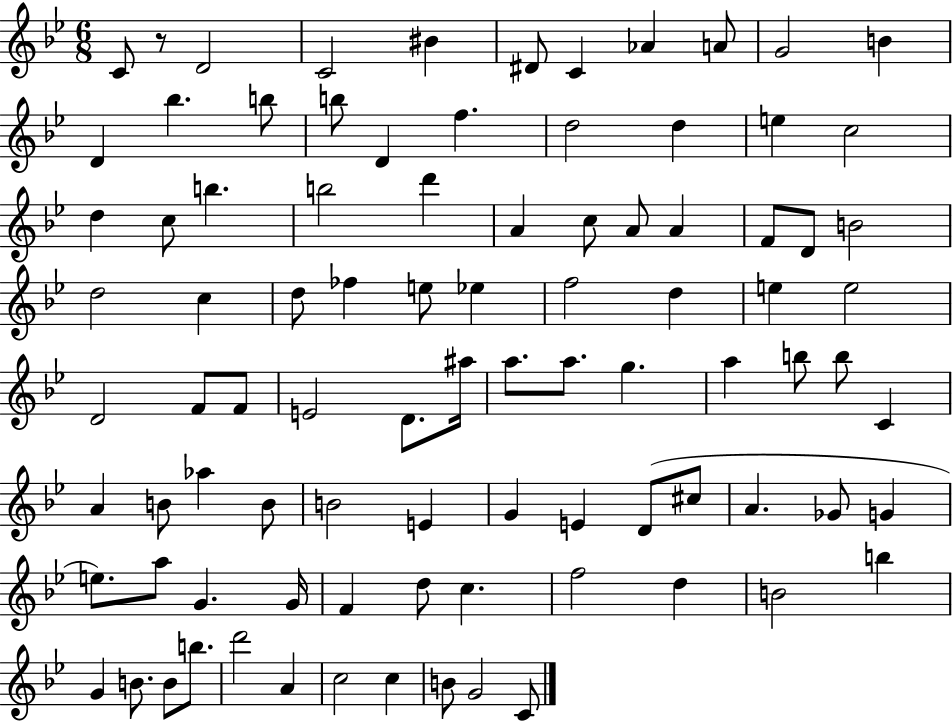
C4/e R/e D4/h C4/h B#4/q D#4/e C4/q Ab4/q A4/e G4/h B4/q D4/q Bb5/q. B5/e B5/e D4/q F5/q. D5/h D5/q E5/q C5/h D5/q C5/e B5/q. B5/h D6/q A4/q C5/e A4/e A4/q F4/e D4/e B4/h D5/h C5/q D5/e Fb5/q E5/e Eb5/q F5/h D5/q E5/q E5/h D4/h F4/e F4/e E4/h D4/e. A#5/s A5/e. A5/e. G5/q. A5/q B5/e B5/e C4/q A4/q B4/e Ab5/q B4/e B4/h E4/q G4/q E4/q D4/e C#5/e A4/q. Gb4/e G4/q E5/e. A5/e G4/q. G4/s F4/q D5/e C5/q. F5/h D5/q B4/h B5/q G4/q B4/e. B4/e B5/e. D6/h A4/q C5/h C5/q B4/e G4/h C4/e